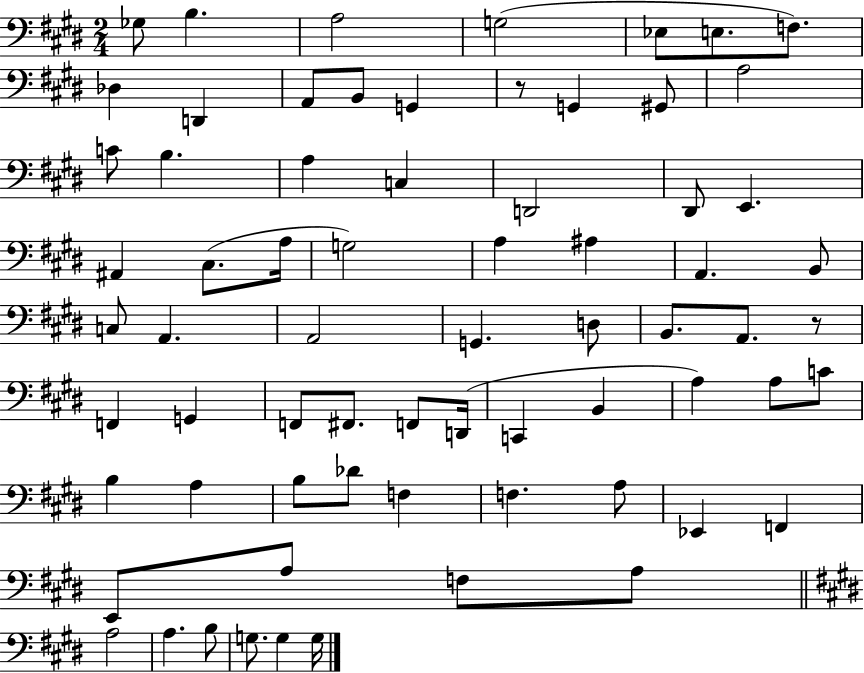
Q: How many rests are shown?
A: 2